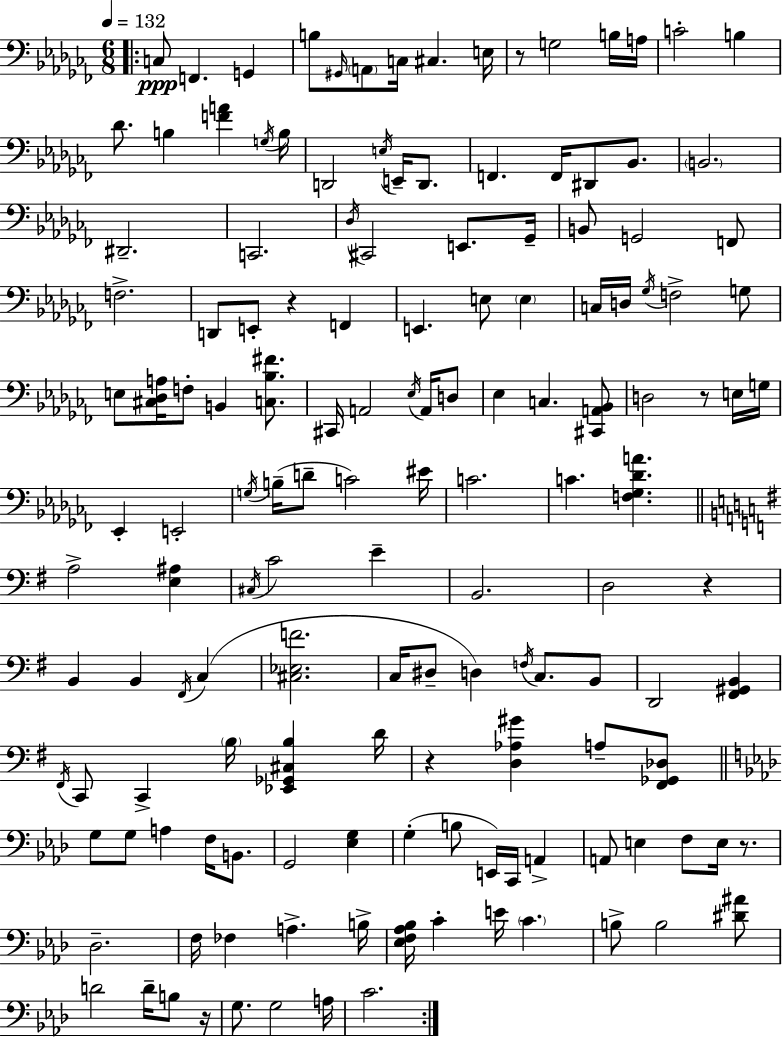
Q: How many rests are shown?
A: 7